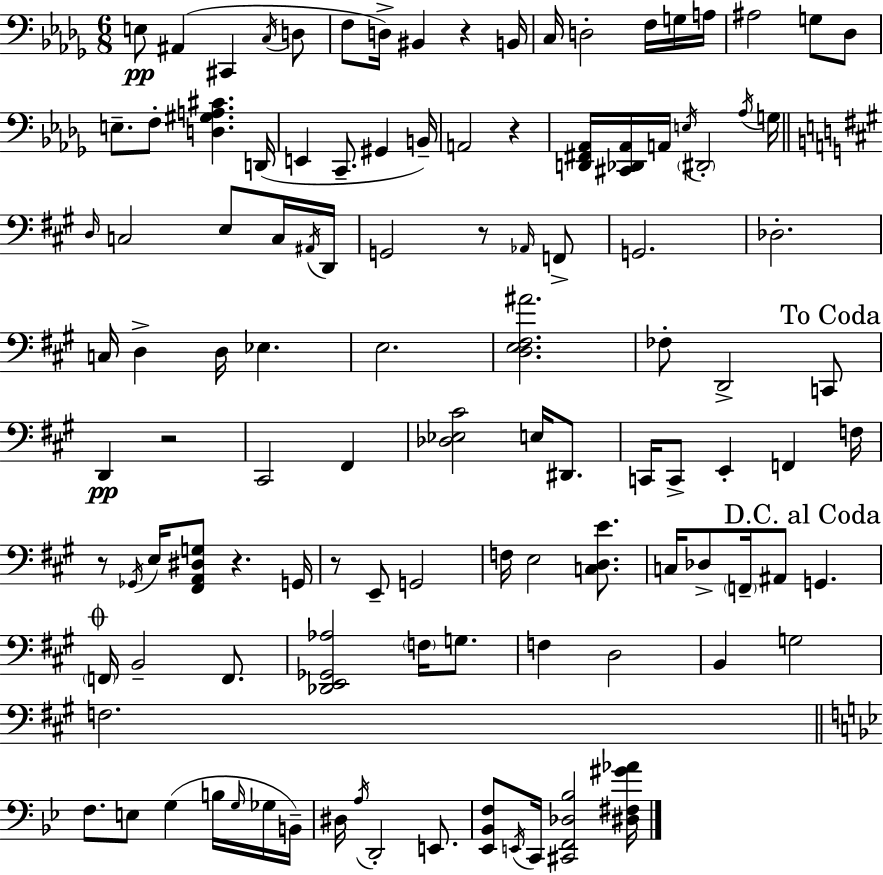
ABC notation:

X:1
T:
M:6/8
L:1/8
K:Bbm clef=bass
!pp!=E, (^A,,2 ^C,,2 {/=C,/2} =D, | F, !accent!=D,/2) ^B,,2 z2 =B,,/2 | C,/2 .=D,4 F,/2 =G,/2 =A,/2 | ^A,4 =G, D, |
!tenuto!=E,3/2 .F, [=D,^G,=A,^C]3 (=D,,/2 | =E,,2 !tenuto!C,,3/2 ^G,,2 !tenuto!=B,,/2) | =A,,4 z2 | [=D,,^F,,A,,]/2 [^C,,_D,,A,,]/2 =A,,/2 {/=E,/2} .^D,,4 {/_A,/2} =G,/2 ||
K:A clef=bass
{D,/2} =C,4 E, =C,/2 {/^A,,/2} D,,/2 | =G,,4 z {_A,,/2} !accent!=F,, | =G,,6 | ._D,6 |
=C,/2 !accent!D,2 D,/2 _E,3 | E,6 | [D,E,F,^A]6 | ._F, !accent!D,,4 =C,, "^To Coda"|
!pp!D,,2 z4 | C,,4 F,,2 | [_D,_E,C]4 =E,/2 ^D,,3/2 | =C,,/2 !accent!=C,, .E,,2 =F,,2 =F,/2 |
z {/_G,,/2} E,/2 [F,,A,,^D,=G,] z3 =G,,/2 | z !tenuto!E,, =G,,4 | =F,/2 E,4 [=C,D,E]3/2 | =C,/2 !accent!_D, !tenuto!=F,,/2 ^A,, =G,,3 "^D.C. al Coda"|
!coda!=F,,/2 !tenuto!B,,4 =F,,3/2 | [_D,,E,,_G,,_A,]4 =F,/2 =G,3/2 | =F,2 D,4 | B,,2 =G,4 |
=F,6 ||
K:Bb clef=bass
F,3/2 =E, (G,2 =B,/2 {G,/2} _G,/2 !tenuto!=B,,/2) | ^D,/2 {/A,/2} .=D,,4 =E,,3/2 | [E,,B,,F,] {/=E,,/2} C,,/2 [^C,,F,,_D,B,]4 [^D,^F,^G_A]/2 |]